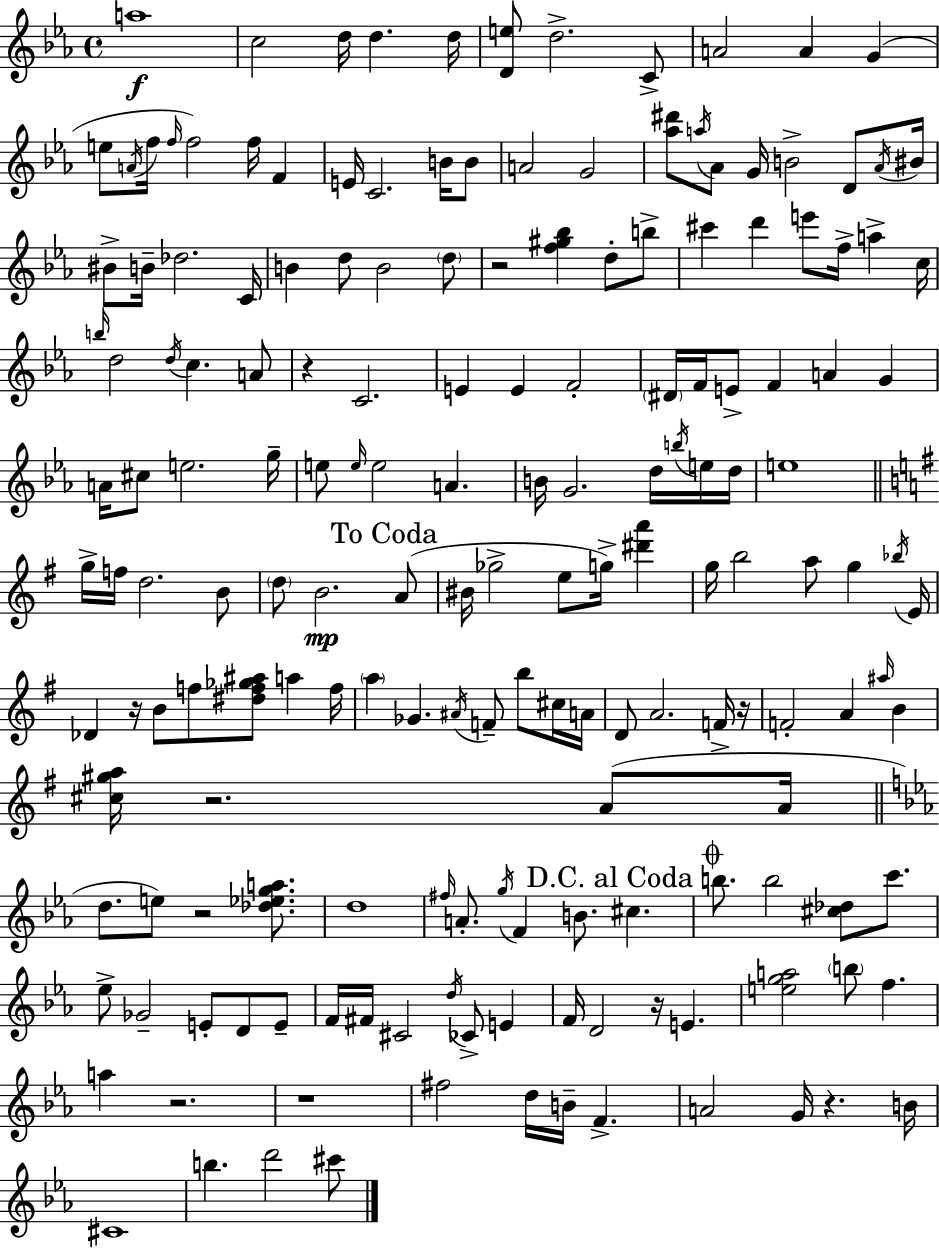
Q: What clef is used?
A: treble